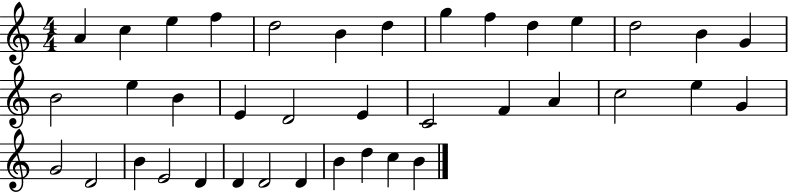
{
  \clef treble
  \numericTimeSignature
  \time 4/4
  \key c \major
  a'4 c''4 e''4 f''4 | d''2 b'4 d''4 | g''4 f''4 d''4 e''4 | d''2 b'4 g'4 | \break b'2 e''4 b'4 | e'4 d'2 e'4 | c'2 f'4 a'4 | c''2 e''4 g'4 | \break g'2 d'2 | b'4 e'2 d'4 | d'4 d'2 d'4 | b'4 d''4 c''4 b'4 | \break \bar "|."
}